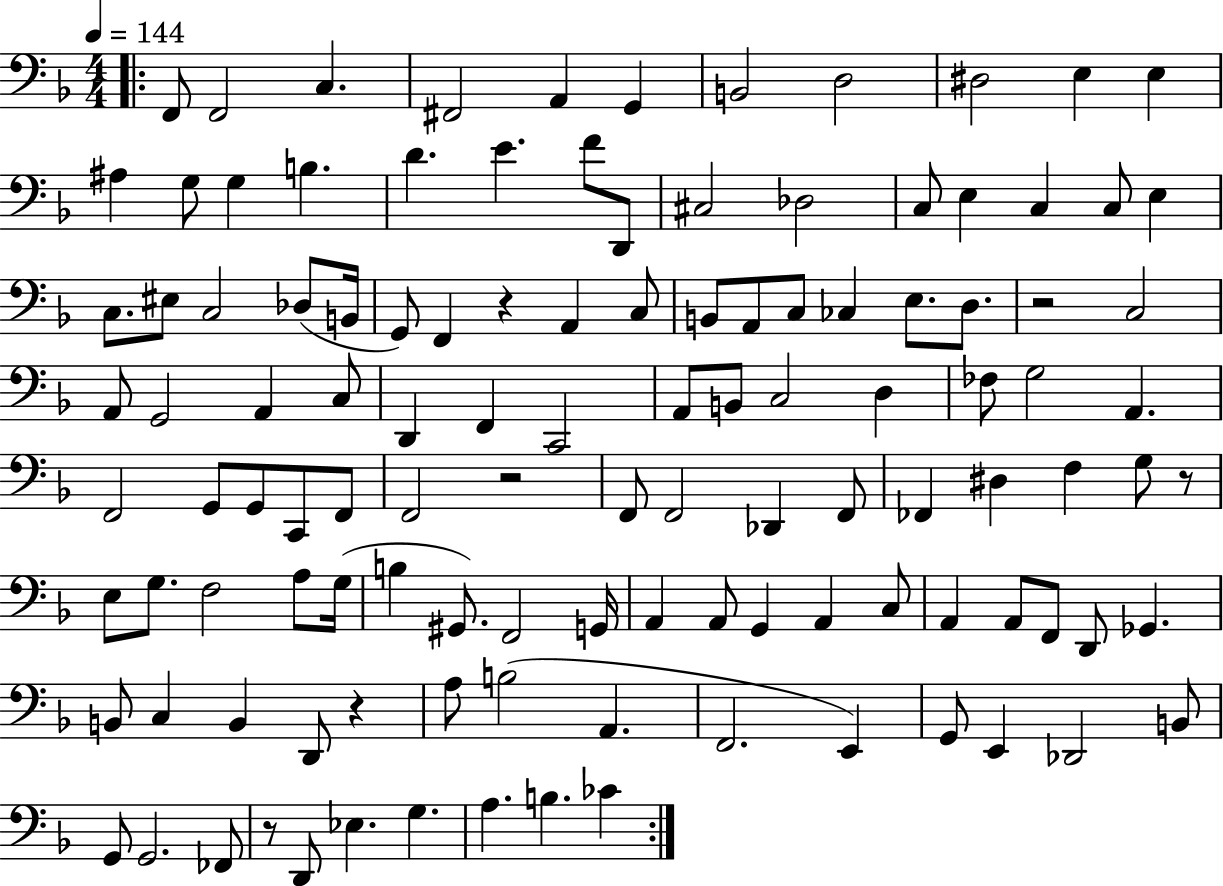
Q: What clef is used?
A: bass